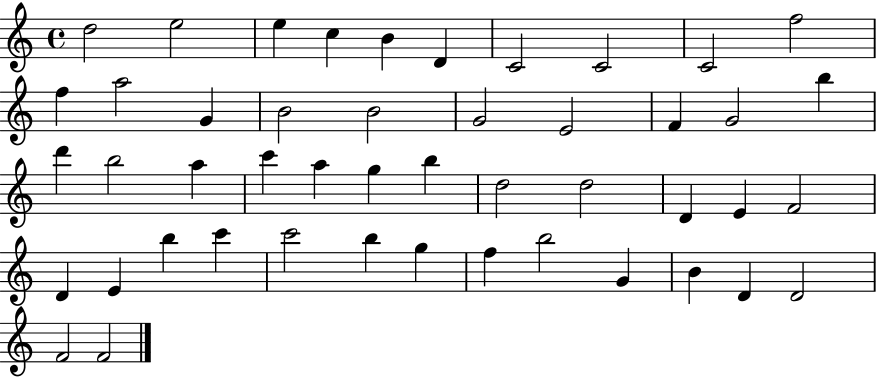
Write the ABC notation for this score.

X:1
T:
M:C
L:1/8
K:C
d4 e4 | e2 c2 B2 D2 | C4 C4 | C4 f4 |
f2 a4 G2 | B4 B4 | G4 E4 | F2 G4 b2 |
d'2 b4 a2 | c'2 a2 g2 b2 | d4 d4 | D2 E2 F4 |
D2 E2 b2 c'2 | c'4 b2 g2 | f2 b4 G2 | B2 D2 D4 |
F4 F4 |]